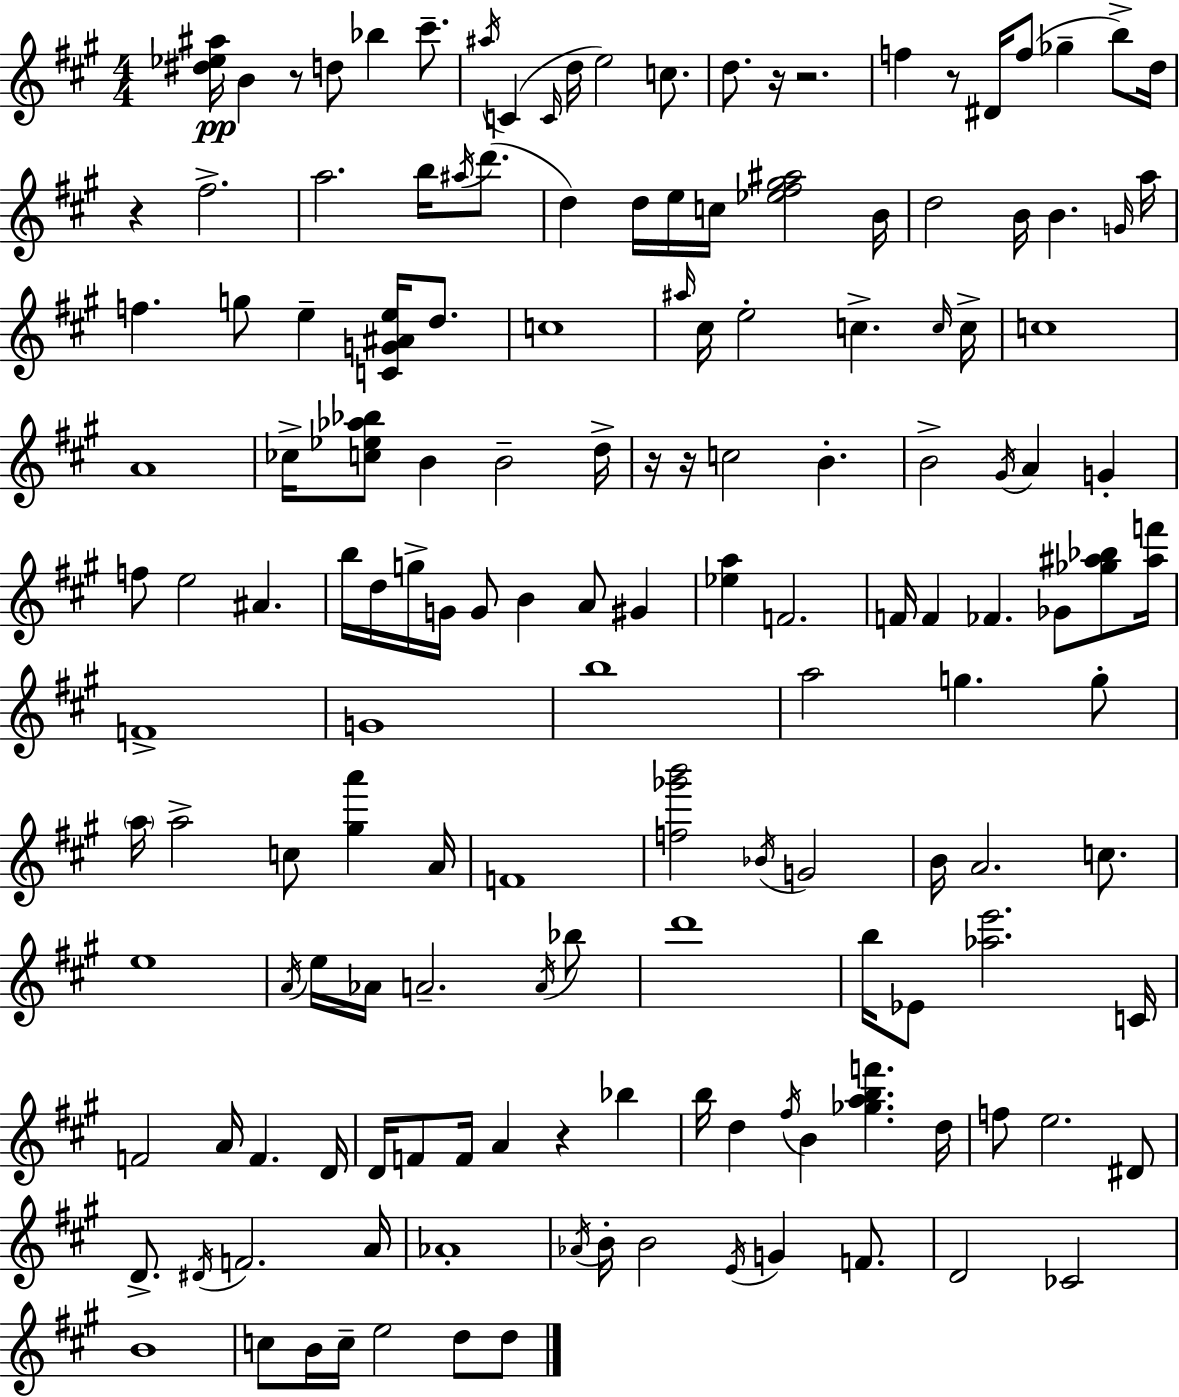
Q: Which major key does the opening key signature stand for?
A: A major